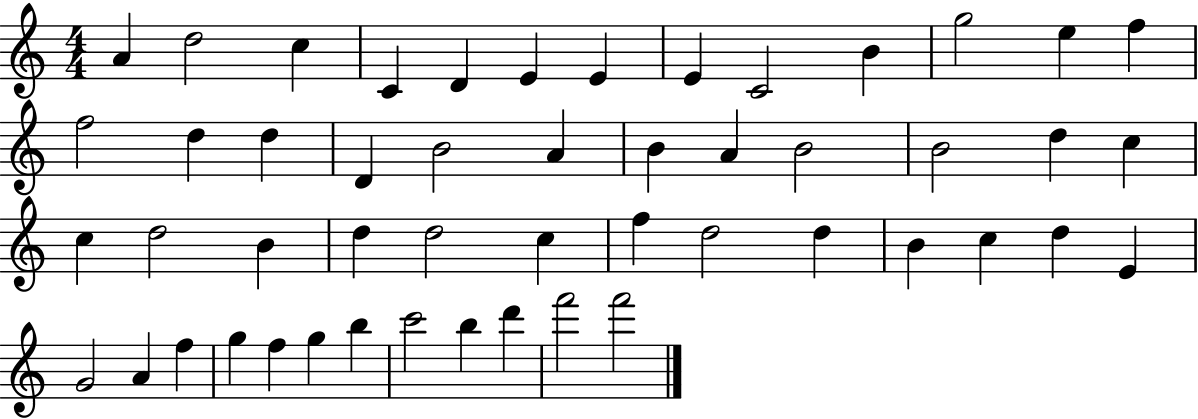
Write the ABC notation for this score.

X:1
T:
M:4/4
L:1/8
K:C
A2 d4 c2 | C2 D2 E2 E2 | E2 C4 B2 | g4 e2 f2 |
f4 d2 d2 | D2 B4 A2 | B2 A2 B4 | B4 d2 c2 |
c2 d4 B2 | d2 d4 c2 | f2 d4 d2 | B2 c2 d2 E2 |
G4 A2 f2 | g2 f2 g2 b2 | c'4 b2 d'2 | f'4 f'4 |]